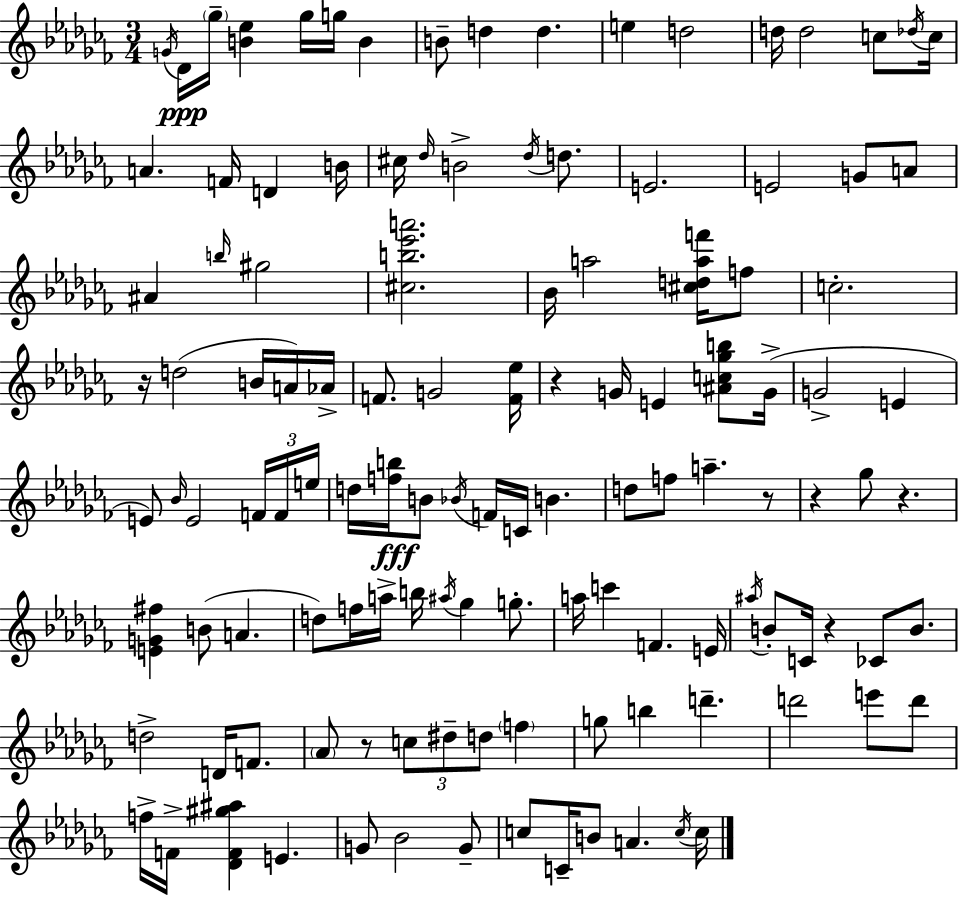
{G4/s} Db4/s Gb5/s [B4,Eb5]/q Gb5/s G5/s B4/q B4/e D5/q D5/q. E5/q D5/h D5/s D5/h C5/e {Db5/s} C5/s A4/q. F4/s D4/q B4/s C#5/s {Db5/s} B4/h {Db5/s} D5/e. E4/h. E4/h G4/e A4/e A#4/q {B5/s} G#5/h [C#5,B5,Eb6,A6]/h. Bb4/s A5/h [C#5,D5,A5,F6]/s F5/e C5/h. R/s D5/h B4/s A4/s Ab4/s F4/e. G4/h [F4,Eb5]/s R/q G4/s E4/q [A#4,C5,Gb5,B5]/e G4/s G4/h E4/q E4/e {Bb4/s} E4/h 3(F4/s F4/s E5/s) D5/s [F5,B5]/s B4/e {Bb4/s} F4/s C4/s B4/q. D5/e F5/e A5/q. R/e R/q Gb5/e R/q. [E4,G4,F#5]/q B4/e A4/q. D5/e F5/s A5/s B5/s {A#5/s} Gb5/q G5/e. A5/s C6/q F4/q. E4/s {A#5/s} B4/e C4/s R/q Cb4/e B4/e. D5/h D4/s F4/e. Ab4/e R/e 3(C5/e D#5/e D5/e) F5/q G5/e B5/q D6/q. D6/h E6/e D6/e F5/s F4/s [Db4,F4,G#5,A#5]/q E4/q. G4/e Bb4/h G4/e C5/e C4/s B4/e A4/q. {C5/s} C5/s